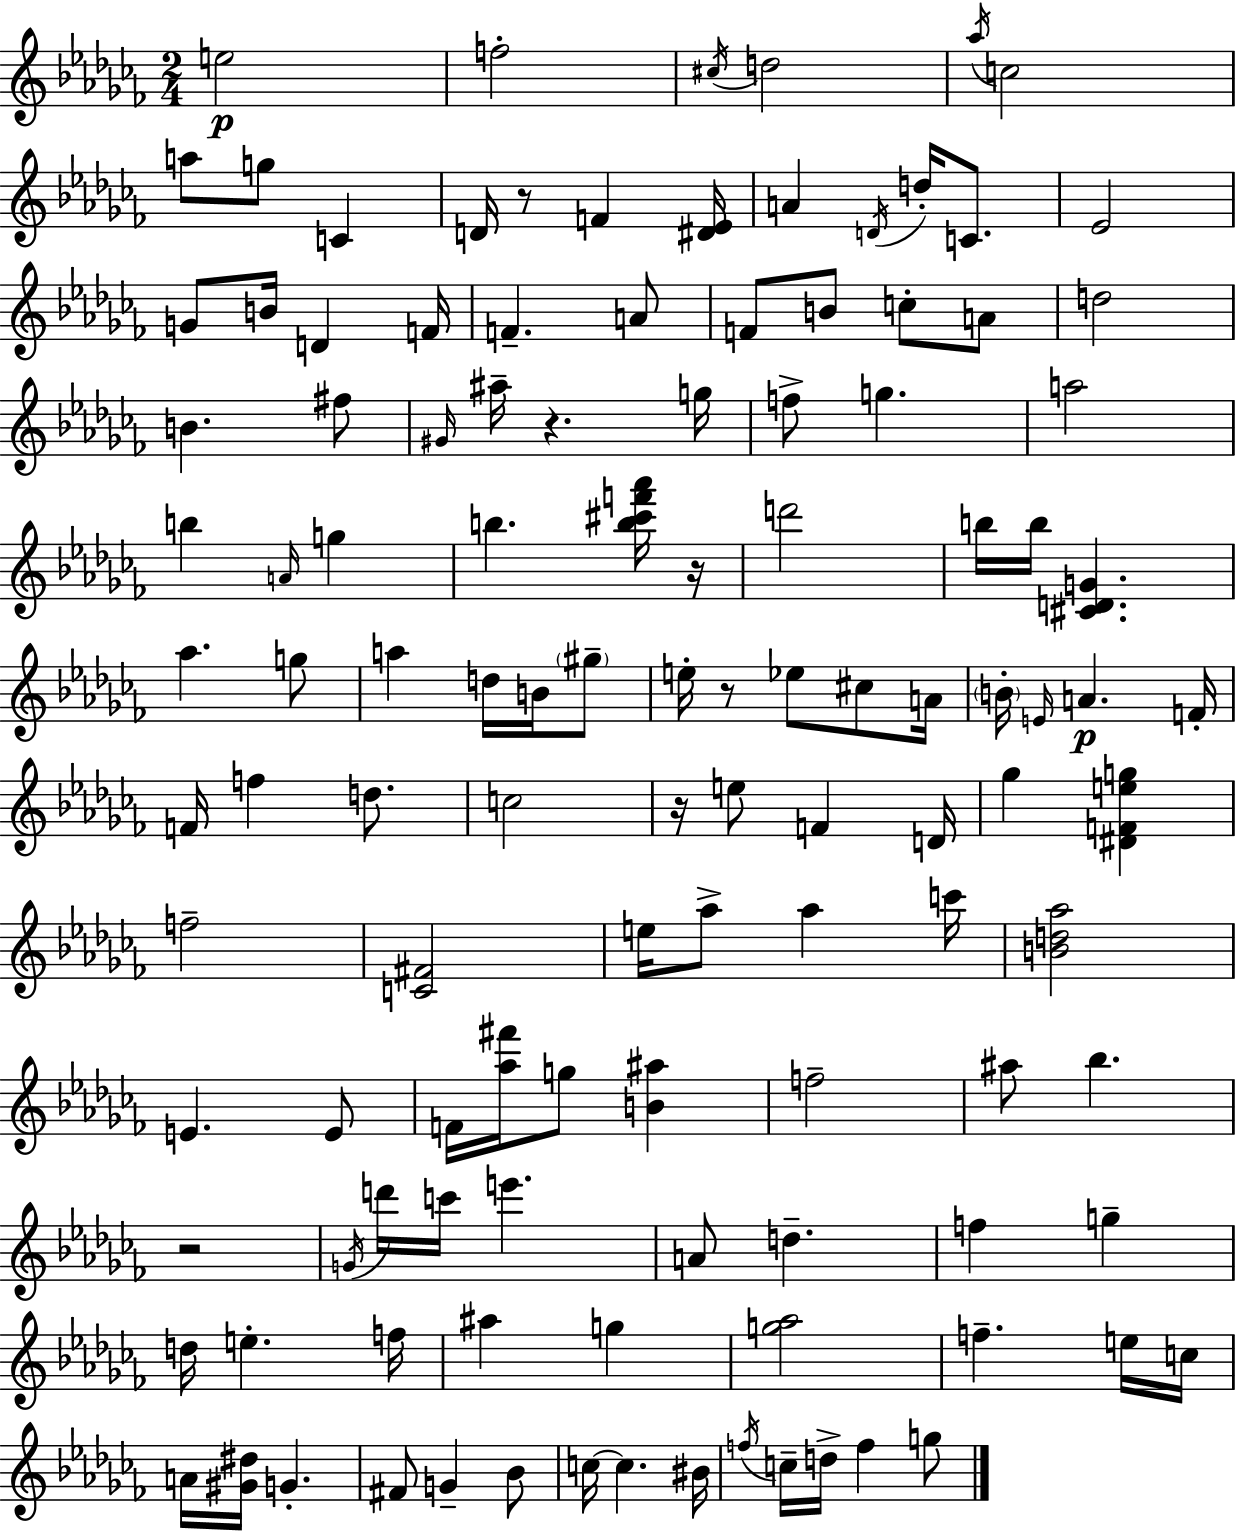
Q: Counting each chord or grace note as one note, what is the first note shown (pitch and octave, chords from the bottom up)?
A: E5